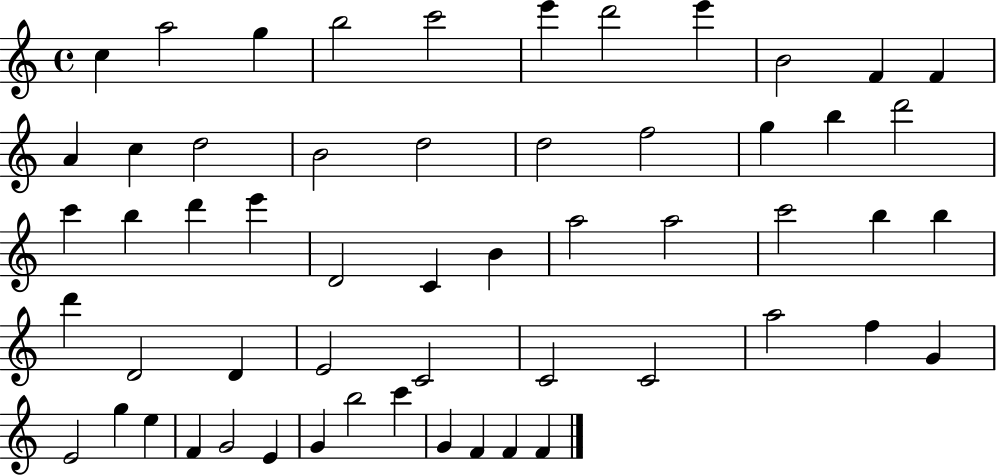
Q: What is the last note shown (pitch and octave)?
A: F4